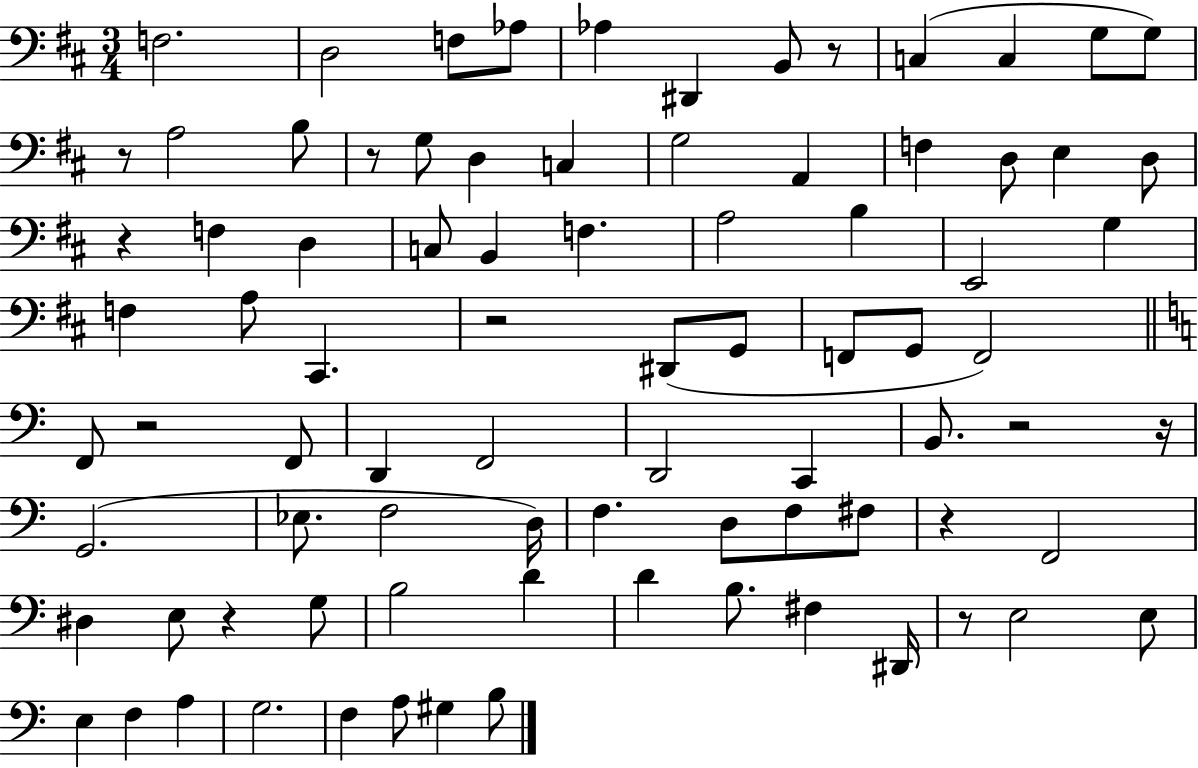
{
  \clef bass
  \numericTimeSignature
  \time 3/4
  \key d \major
  f2. | d2 f8 aes8 | aes4 dis,4 b,8 r8 | c4( c4 g8 g8) | \break r8 a2 b8 | r8 g8 d4 c4 | g2 a,4 | f4 d8 e4 d8 | \break r4 f4 d4 | c8 b,4 f4. | a2 b4 | e,2 g4 | \break f4 a8 cis,4. | r2 dis,8( g,8 | f,8 g,8 f,2) | \bar "||" \break \key c \major f,8 r2 f,8 | d,4 f,2 | d,2 c,4 | b,8. r2 r16 | \break g,2.( | ees8. f2 d16) | f4. d8 f8 fis8 | r4 f,2 | \break dis4 e8 r4 g8 | b2 d'4 | d'4 b8. fis4 dis,16 | r8 e2 e8 | \break e4 f4 a4 | g2. | f4 a8 gis4 b8 | \bar "|."
}